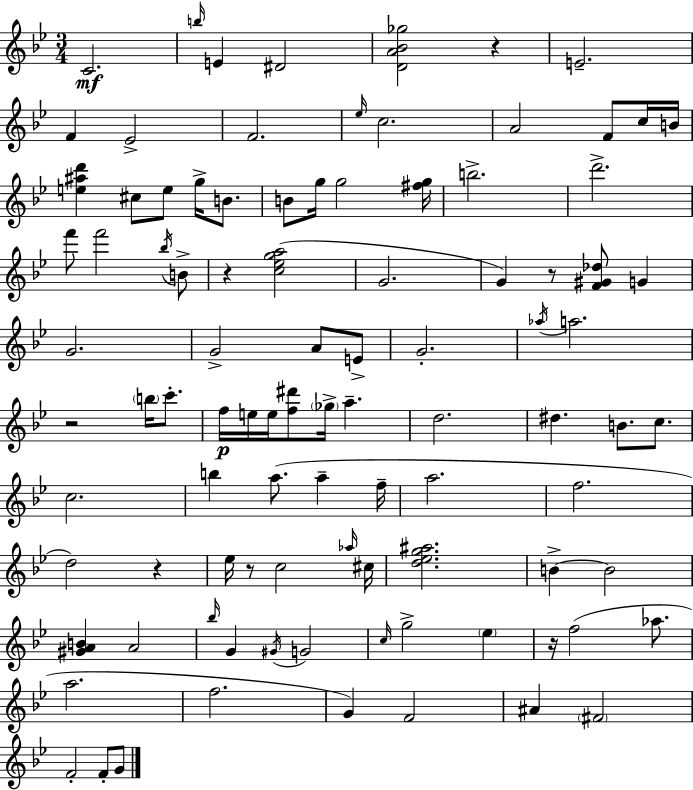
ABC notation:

X:1
T:
M:3/4
L:1/8
K:Bb
!mf!C6 | {=b/2} =E2 ^D4 | [DAB_g]4 z2 | !tenuto!=E6 |
F2 !accent!E4 | F6 | {e/2} c6 | A4 F c/2 =B/2 |
[=e^ad']2 ^c =e !accent!g/2 =B3/2 | =B g/2 g4 [^fg]/2 | !accent!=b6 | !accent!d'6 |
f' f'4 {/b/2} !accent!=B | z2 ([cega]4 | G6 | G2) z [F^G_d] =G2 |
G6 | !accent!G4 A !accent!=E | .G6 | {/_a/2} =a6 |
z4 =b/2 .c'3/2 | !p!f/2 =e/2 =e/2 [f^d'] !accent!_g/2 !tenuto!a3 | d6 | ^d3 =B3/2 c3/2 |
c6 | =b2 (a3/2 !tenuto!a2 !tenuto!f/2 | a6 | f6 |
d4) z2 | e/2 z c4 {_a/2} ^c/2 | [deg^a]6 | !accent!=B2- =B4 |
[^GA=B]2 A4 | {b/2} G2 {/^G/2} =G4 | {c/2} !accent!g4 e2 | z/2 (f4 _a3/2 |
a6 | f6 | G2) F4 | ^A2 ^F4 |
.F4 .F G |]